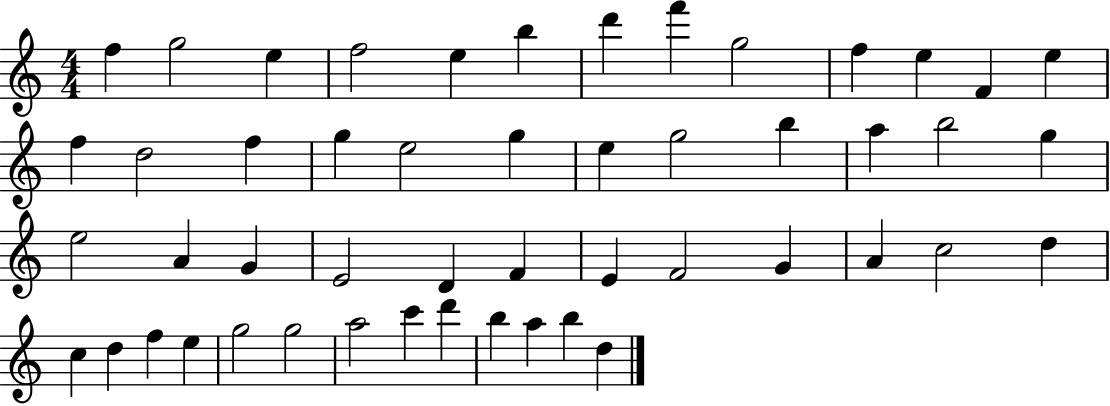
{
  \clef treble
  \numericTimeSignature
  \time 4/4
  \key c \major
  f''4 g''2 e''4 | f''2 e''4 b''4 | d'''4 f'''4 g''2 | f''4 e''4 f'4 e''4 | \break f''4 d''2 f''4 | g''4 e''2 g''4 | e''4 g''2 b''4 | a''4 b''2 g''4 | \break e''2 a'4 g'4 | e'2 d'4 f'4 | e'4 f'2 g'4 | a'4 c''2 d''4 | \break c''4 d''4 f''4 e''4 | g''2 g''2 | a''2 c'''4 d'''4 | b''4 a''4 b''4 d''4 | \break \bar "|."
}